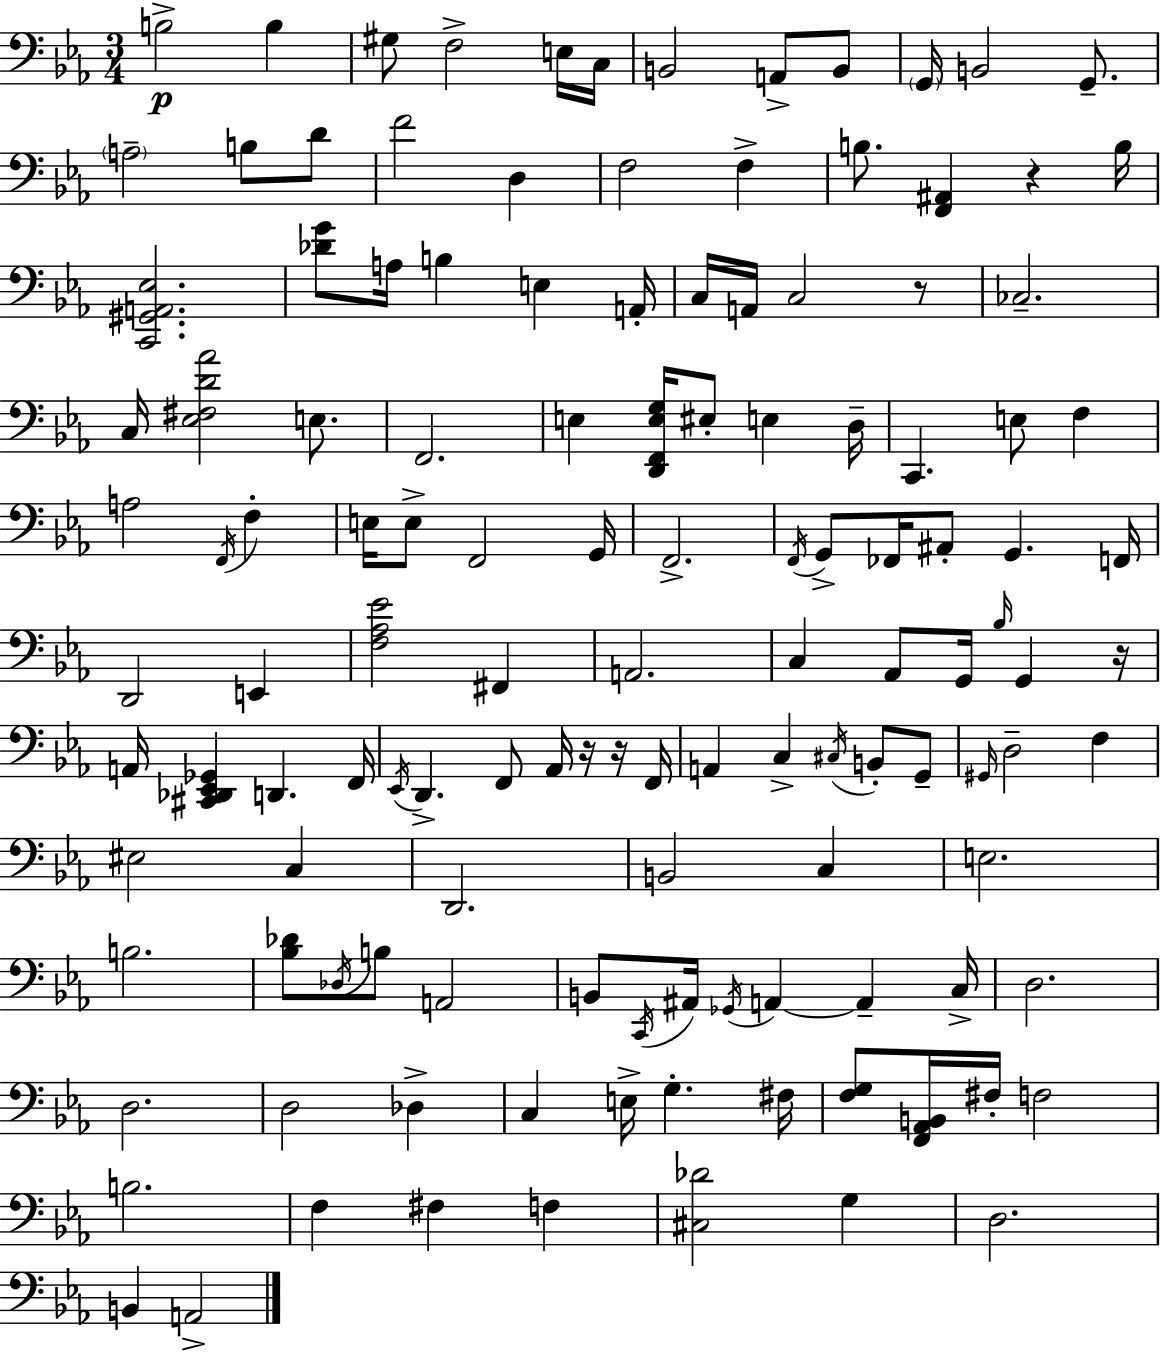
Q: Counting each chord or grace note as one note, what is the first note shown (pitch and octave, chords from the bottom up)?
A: B3